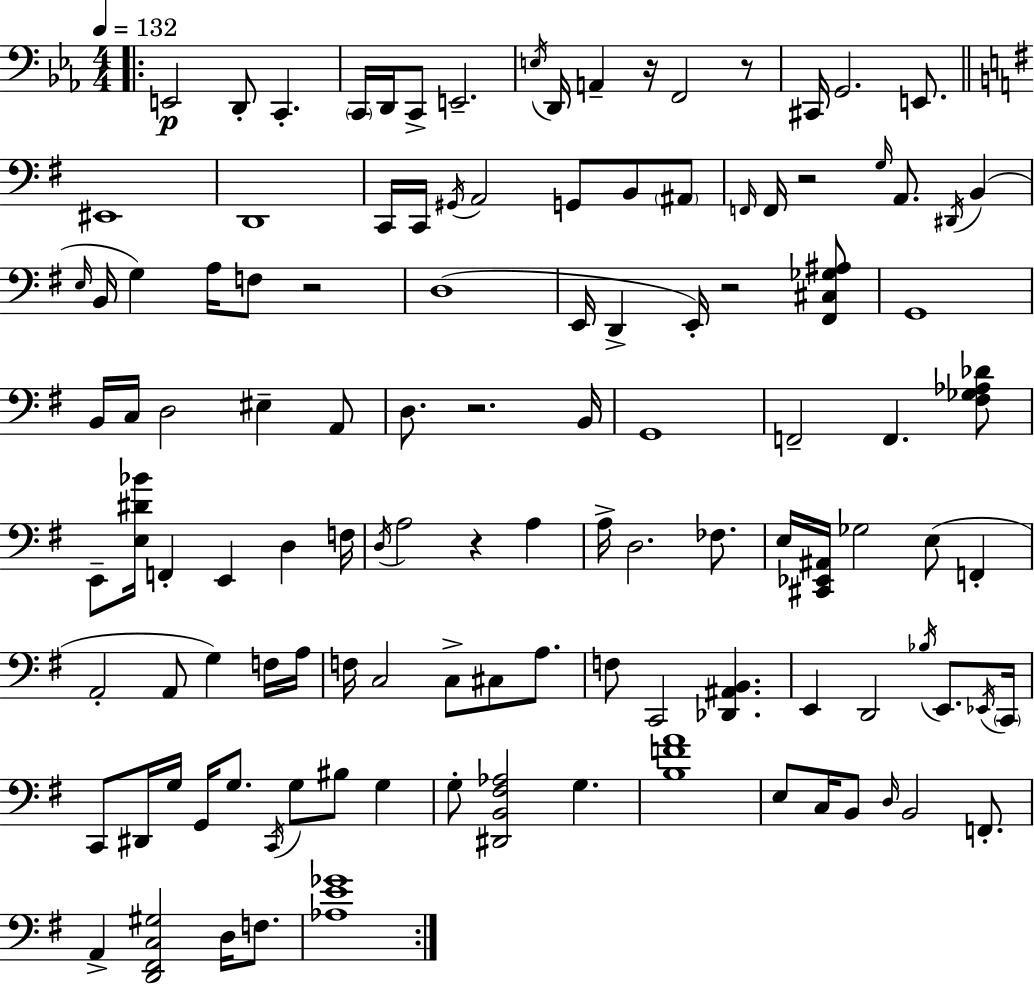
E2/h D2/e C2/q. C2/s D2/s C2/e E2/h. {E3/s} D2/s A2/q R/s F2/h R/e C#2/s G2/h. E2/e. E#2/w D2/w C2/s C2/s {G#2/s} A2/h G2/e B2/e A#2/e {F2/s} F2/s R/h {G3/s} A2/e. {D#2/s} B2/q {E3/s} B2/s G3/q A3/s F3/e R/h D3/w E2/s D2/q E2/s R/h [F#2,C#3,Gb3,A#3]/e G2/w B2/s C3/s D3/h E#3/q A2/e D3/e. R/h. B2/s G2/w F2/h F2/q. [F#3,Gb3,Ab3,Db4]/e E2/e [E3,D#4,Bb4]/s F2/q E2/q D3/q F3/s {D3/s} A3/h R/q A3/q A3/s D3/h. Fb3/e. E3/s [C#2,Eb2,A#2]/s Gb3/h E3/e F2/q A2/h A2/e G3/q F3/s A3/s F3/s C3/h C3/e C#3/e A3/e. F3/e C2/h [Db2,A#2,B2]/q. E2/q D2/h {Bb3/s} E2/e. {Eb2/s} C2/s C2/e D#2/s G3/s G2/s G3/e. {C2/s} G3/e B#3/e G3/q G3/e [D#2,B2,F#3,Ab3]/h G3/q. [B3,F4,A4]/w E3/e C3/s B2/e {D3/s} B2/h F2/e. A2/q [D2,F#2,C3,G#3]/h D3/s F3/e. [Ab3,E4,Gb4]/w